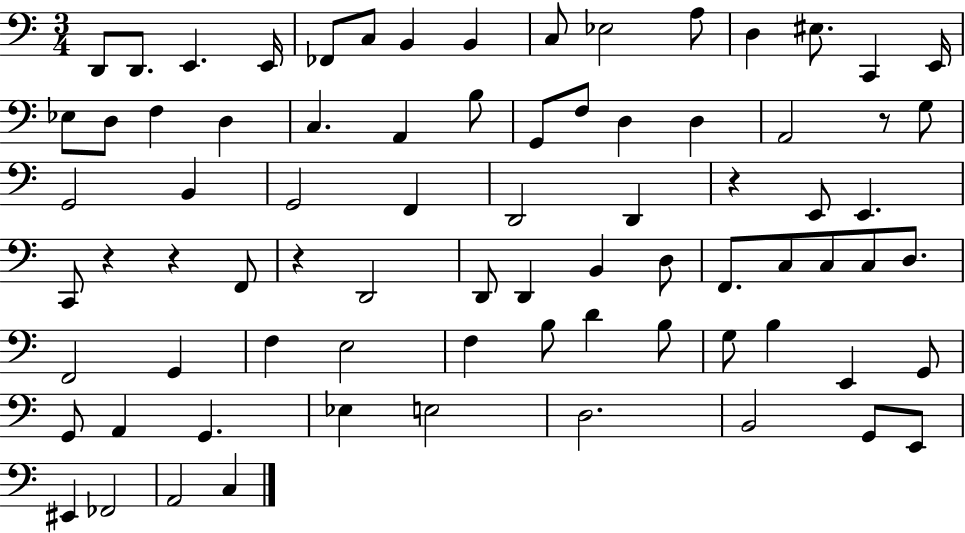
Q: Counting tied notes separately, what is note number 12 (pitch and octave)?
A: D3